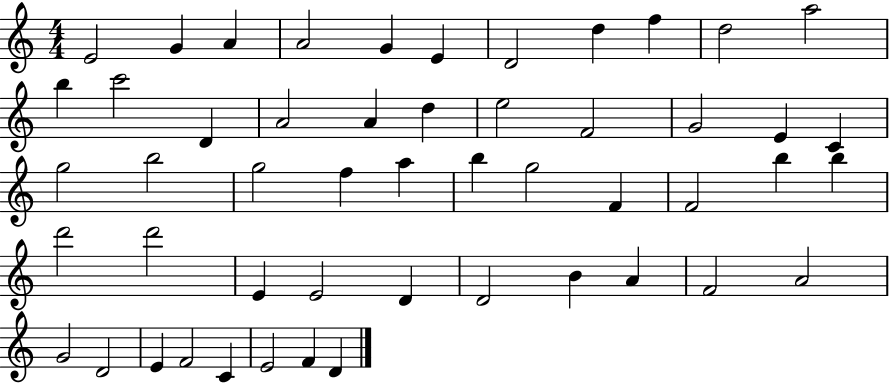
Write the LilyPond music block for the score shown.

{
  \clef treble
  \numericTimeSignature
  \time 4/4
  \key c \major
  e'2 g'4 a'4 | a'2 g'4 e'4 | d'2 d''4 f''4 | d''2 a''2 | \break b''4 c'''2 d'4 | a'2 a'4 d''4 | e''2 f'2 | g'2 e'4 c'4 | \break g''2 b''2 | g''2 f''4 a''4 | b''4 g''2 f'4 | f'2 b''4 b''4 | \break d'''2 d'''2 | e'4 e'2 d'4 | d'2 b'4 a'4 | f'2 a'2 | \break g'2 d'2 | e'4 f'2 c'4 | e'2 f'4 d'4 | \bar "|."
}